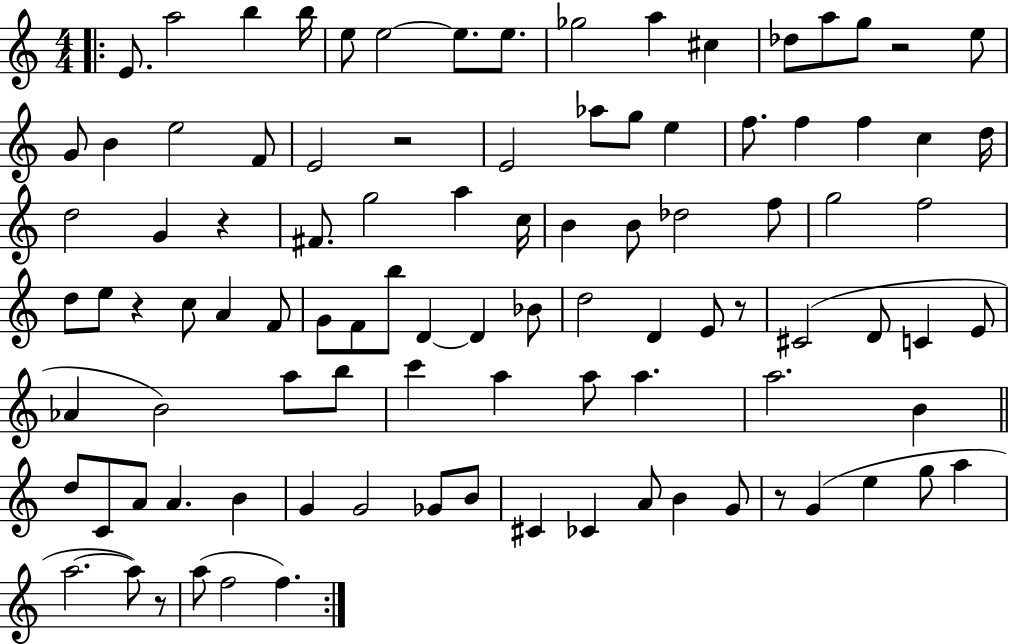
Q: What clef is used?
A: treble